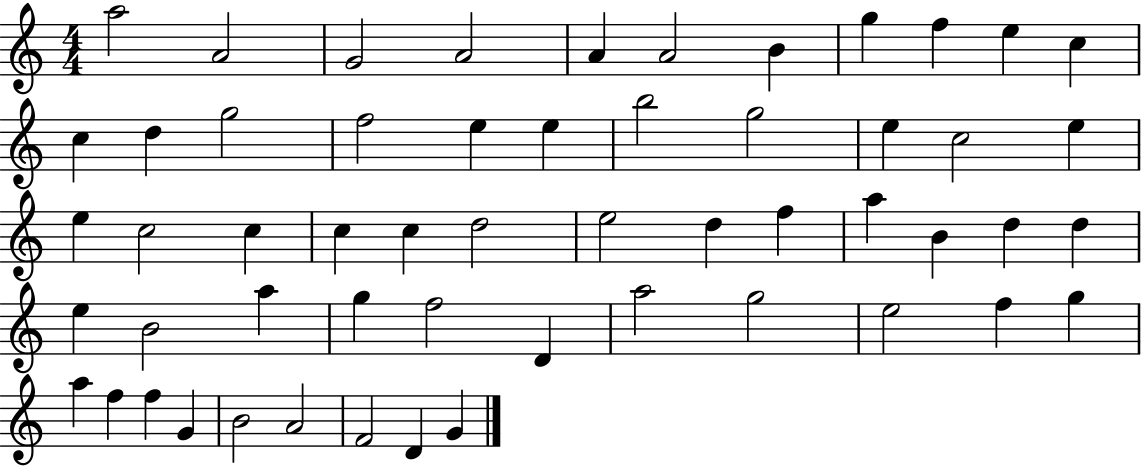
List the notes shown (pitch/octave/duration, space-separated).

A5/h A4/h G4/h A4/h A4/q A4/h B4/q G5/q F5/q E5/q C5/q C5/q D5/q G5/h F5/h E5/q E5/q B5/h G5/h E5/q C5/h E5/q E5/q C5/h C5/q C5/q C5/q D5/h E5/h D5/q F5/q A5/q B4/q D5/q D5/q E5/q B4/h A5/q G5/q F5/h D4/q A5/h G5/h E5/h F5/q G5/q A5/q F5/q F5/q G4/q B4/h A4/h F4/h D4/q G4/q